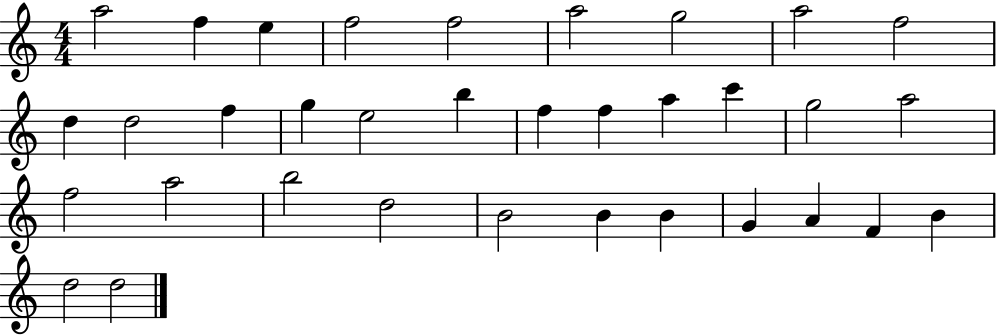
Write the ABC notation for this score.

X:1
T:
M:4/4
L:1/8
K:C
a4 f2 e2 | f4 f4 | a4 g4 | a4 f4 |
d2 d4 f2 | g2 e4 b2 | f2 f2 a2 c'2 | g4 a4 |
f4 a4 | b4 d4 | B4 B2 B2 | G2 A2 F2 B2 |
d4 d4 |]